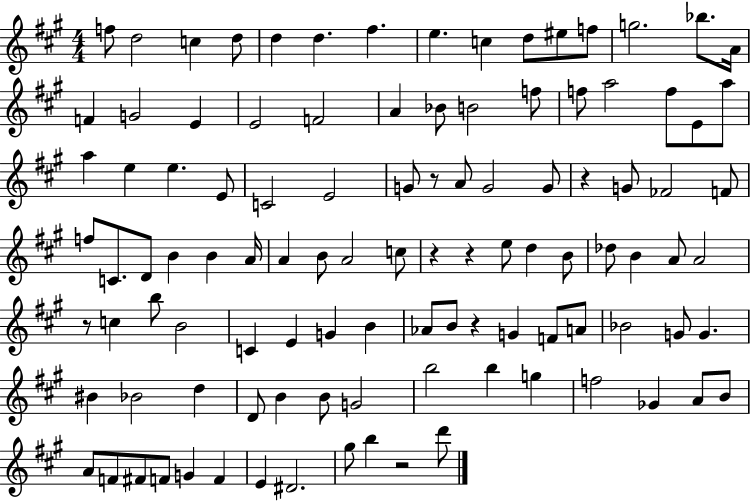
F5/e D5/h C5/q D5/e D5/q D5/q. F#5/q. E5/q. C5/q D5/e E#5/e F5/e G5/h. Bb5/e. A4/s F4/q G4/h E4/q E4/h F4/h A4/q Bb4/e B4/h F5/e F5/e A5/h F5/e E4/e A5/e A5/q E5/q E5/q. E4/e C4/h E4/h G4/e R/e A4/e G4/h G4/e R/q G4/e Fb4/h F4/e F5/e C4/e. D4/e B4/q B4/q A4/s A4/q B4/e A4/h C5/e R/q R/q E5/e D5/q B4/e Db5/e B4/q A4/e A4/h R/e C5/q B5/e B4/h C4/q E4/q G4/q B4/q Ab4/e B4/e R/q G4/q F4/e A4/e Bb4/h G4/e G4/q. B#4/q Bb4/h D5/q D4/e B4/q B4/e G4/h B5/h B5/q G5/q F5/h Gb4/q A4/e B4/e A4/e F4/e F#4/e F4/e G4/q F4/q E4/q D#4/h. G#5/e B5/q R/h D6/e